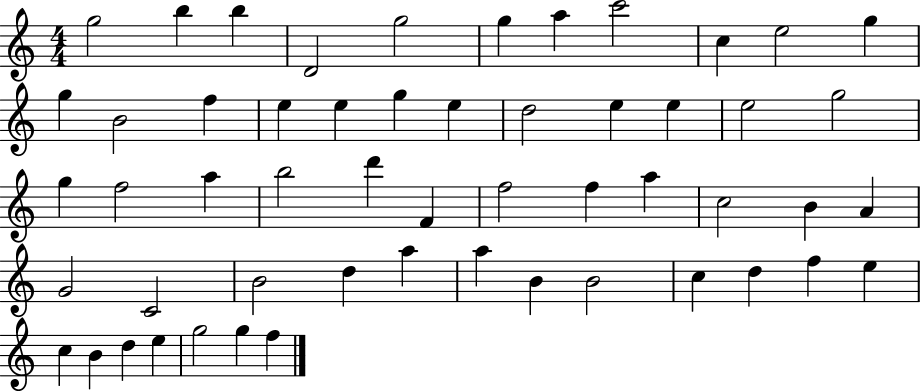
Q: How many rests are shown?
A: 0